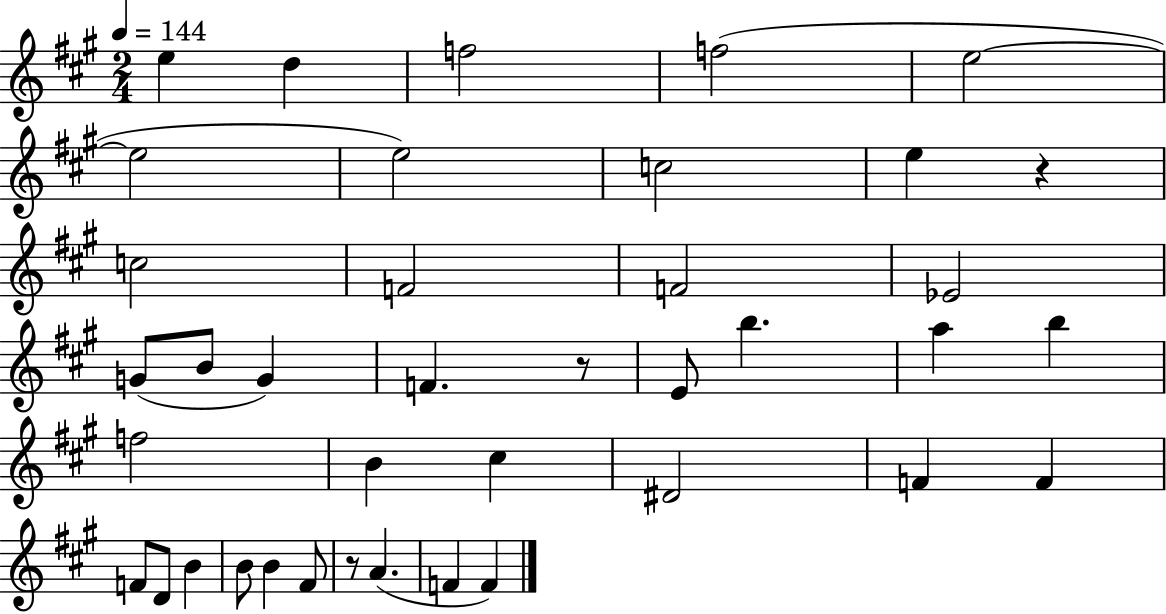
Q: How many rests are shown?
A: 3